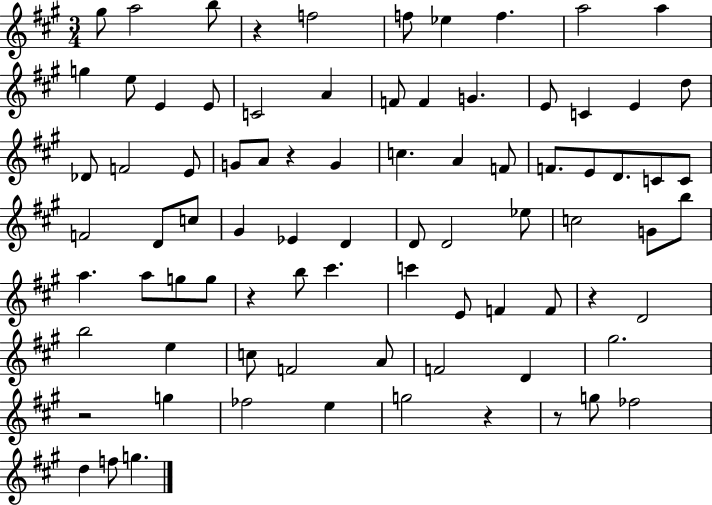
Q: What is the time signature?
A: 3/4